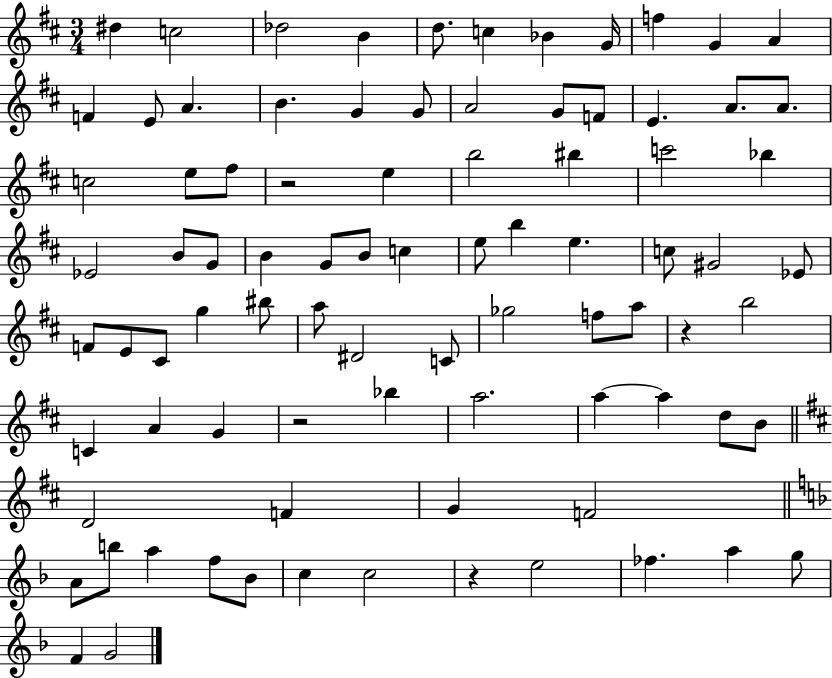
X:1
T:
M:3/4
L:1/8
K:D
^d2 =c4 | _d4 B2 | d3/2 =c2 _B2 G/2 | =f2 G2 A2 |
=F2 E A3 | B3 G2 G | A4 G =F | E3 A3/2 A3/2 |
=c4 e f | z4 e2 | b4 ^b2 | =c'4 _b2 |
_E4 B G | B2 G B =c2 | e b2 e3 | =c ^G4 _E |
=F E C g2 ^b | a ^D4 =C | _g4 =f a | z2 b4 |
=C2 A2 G2 | z4 _b2 | a6 | a2- a2 d B ||
K:D
D4 =F2 | G2 =F4 ||
K:F
A =b a2 f _B | c2 c4 | z2 e4 | _f3 a2 g |
F2 G4 |]